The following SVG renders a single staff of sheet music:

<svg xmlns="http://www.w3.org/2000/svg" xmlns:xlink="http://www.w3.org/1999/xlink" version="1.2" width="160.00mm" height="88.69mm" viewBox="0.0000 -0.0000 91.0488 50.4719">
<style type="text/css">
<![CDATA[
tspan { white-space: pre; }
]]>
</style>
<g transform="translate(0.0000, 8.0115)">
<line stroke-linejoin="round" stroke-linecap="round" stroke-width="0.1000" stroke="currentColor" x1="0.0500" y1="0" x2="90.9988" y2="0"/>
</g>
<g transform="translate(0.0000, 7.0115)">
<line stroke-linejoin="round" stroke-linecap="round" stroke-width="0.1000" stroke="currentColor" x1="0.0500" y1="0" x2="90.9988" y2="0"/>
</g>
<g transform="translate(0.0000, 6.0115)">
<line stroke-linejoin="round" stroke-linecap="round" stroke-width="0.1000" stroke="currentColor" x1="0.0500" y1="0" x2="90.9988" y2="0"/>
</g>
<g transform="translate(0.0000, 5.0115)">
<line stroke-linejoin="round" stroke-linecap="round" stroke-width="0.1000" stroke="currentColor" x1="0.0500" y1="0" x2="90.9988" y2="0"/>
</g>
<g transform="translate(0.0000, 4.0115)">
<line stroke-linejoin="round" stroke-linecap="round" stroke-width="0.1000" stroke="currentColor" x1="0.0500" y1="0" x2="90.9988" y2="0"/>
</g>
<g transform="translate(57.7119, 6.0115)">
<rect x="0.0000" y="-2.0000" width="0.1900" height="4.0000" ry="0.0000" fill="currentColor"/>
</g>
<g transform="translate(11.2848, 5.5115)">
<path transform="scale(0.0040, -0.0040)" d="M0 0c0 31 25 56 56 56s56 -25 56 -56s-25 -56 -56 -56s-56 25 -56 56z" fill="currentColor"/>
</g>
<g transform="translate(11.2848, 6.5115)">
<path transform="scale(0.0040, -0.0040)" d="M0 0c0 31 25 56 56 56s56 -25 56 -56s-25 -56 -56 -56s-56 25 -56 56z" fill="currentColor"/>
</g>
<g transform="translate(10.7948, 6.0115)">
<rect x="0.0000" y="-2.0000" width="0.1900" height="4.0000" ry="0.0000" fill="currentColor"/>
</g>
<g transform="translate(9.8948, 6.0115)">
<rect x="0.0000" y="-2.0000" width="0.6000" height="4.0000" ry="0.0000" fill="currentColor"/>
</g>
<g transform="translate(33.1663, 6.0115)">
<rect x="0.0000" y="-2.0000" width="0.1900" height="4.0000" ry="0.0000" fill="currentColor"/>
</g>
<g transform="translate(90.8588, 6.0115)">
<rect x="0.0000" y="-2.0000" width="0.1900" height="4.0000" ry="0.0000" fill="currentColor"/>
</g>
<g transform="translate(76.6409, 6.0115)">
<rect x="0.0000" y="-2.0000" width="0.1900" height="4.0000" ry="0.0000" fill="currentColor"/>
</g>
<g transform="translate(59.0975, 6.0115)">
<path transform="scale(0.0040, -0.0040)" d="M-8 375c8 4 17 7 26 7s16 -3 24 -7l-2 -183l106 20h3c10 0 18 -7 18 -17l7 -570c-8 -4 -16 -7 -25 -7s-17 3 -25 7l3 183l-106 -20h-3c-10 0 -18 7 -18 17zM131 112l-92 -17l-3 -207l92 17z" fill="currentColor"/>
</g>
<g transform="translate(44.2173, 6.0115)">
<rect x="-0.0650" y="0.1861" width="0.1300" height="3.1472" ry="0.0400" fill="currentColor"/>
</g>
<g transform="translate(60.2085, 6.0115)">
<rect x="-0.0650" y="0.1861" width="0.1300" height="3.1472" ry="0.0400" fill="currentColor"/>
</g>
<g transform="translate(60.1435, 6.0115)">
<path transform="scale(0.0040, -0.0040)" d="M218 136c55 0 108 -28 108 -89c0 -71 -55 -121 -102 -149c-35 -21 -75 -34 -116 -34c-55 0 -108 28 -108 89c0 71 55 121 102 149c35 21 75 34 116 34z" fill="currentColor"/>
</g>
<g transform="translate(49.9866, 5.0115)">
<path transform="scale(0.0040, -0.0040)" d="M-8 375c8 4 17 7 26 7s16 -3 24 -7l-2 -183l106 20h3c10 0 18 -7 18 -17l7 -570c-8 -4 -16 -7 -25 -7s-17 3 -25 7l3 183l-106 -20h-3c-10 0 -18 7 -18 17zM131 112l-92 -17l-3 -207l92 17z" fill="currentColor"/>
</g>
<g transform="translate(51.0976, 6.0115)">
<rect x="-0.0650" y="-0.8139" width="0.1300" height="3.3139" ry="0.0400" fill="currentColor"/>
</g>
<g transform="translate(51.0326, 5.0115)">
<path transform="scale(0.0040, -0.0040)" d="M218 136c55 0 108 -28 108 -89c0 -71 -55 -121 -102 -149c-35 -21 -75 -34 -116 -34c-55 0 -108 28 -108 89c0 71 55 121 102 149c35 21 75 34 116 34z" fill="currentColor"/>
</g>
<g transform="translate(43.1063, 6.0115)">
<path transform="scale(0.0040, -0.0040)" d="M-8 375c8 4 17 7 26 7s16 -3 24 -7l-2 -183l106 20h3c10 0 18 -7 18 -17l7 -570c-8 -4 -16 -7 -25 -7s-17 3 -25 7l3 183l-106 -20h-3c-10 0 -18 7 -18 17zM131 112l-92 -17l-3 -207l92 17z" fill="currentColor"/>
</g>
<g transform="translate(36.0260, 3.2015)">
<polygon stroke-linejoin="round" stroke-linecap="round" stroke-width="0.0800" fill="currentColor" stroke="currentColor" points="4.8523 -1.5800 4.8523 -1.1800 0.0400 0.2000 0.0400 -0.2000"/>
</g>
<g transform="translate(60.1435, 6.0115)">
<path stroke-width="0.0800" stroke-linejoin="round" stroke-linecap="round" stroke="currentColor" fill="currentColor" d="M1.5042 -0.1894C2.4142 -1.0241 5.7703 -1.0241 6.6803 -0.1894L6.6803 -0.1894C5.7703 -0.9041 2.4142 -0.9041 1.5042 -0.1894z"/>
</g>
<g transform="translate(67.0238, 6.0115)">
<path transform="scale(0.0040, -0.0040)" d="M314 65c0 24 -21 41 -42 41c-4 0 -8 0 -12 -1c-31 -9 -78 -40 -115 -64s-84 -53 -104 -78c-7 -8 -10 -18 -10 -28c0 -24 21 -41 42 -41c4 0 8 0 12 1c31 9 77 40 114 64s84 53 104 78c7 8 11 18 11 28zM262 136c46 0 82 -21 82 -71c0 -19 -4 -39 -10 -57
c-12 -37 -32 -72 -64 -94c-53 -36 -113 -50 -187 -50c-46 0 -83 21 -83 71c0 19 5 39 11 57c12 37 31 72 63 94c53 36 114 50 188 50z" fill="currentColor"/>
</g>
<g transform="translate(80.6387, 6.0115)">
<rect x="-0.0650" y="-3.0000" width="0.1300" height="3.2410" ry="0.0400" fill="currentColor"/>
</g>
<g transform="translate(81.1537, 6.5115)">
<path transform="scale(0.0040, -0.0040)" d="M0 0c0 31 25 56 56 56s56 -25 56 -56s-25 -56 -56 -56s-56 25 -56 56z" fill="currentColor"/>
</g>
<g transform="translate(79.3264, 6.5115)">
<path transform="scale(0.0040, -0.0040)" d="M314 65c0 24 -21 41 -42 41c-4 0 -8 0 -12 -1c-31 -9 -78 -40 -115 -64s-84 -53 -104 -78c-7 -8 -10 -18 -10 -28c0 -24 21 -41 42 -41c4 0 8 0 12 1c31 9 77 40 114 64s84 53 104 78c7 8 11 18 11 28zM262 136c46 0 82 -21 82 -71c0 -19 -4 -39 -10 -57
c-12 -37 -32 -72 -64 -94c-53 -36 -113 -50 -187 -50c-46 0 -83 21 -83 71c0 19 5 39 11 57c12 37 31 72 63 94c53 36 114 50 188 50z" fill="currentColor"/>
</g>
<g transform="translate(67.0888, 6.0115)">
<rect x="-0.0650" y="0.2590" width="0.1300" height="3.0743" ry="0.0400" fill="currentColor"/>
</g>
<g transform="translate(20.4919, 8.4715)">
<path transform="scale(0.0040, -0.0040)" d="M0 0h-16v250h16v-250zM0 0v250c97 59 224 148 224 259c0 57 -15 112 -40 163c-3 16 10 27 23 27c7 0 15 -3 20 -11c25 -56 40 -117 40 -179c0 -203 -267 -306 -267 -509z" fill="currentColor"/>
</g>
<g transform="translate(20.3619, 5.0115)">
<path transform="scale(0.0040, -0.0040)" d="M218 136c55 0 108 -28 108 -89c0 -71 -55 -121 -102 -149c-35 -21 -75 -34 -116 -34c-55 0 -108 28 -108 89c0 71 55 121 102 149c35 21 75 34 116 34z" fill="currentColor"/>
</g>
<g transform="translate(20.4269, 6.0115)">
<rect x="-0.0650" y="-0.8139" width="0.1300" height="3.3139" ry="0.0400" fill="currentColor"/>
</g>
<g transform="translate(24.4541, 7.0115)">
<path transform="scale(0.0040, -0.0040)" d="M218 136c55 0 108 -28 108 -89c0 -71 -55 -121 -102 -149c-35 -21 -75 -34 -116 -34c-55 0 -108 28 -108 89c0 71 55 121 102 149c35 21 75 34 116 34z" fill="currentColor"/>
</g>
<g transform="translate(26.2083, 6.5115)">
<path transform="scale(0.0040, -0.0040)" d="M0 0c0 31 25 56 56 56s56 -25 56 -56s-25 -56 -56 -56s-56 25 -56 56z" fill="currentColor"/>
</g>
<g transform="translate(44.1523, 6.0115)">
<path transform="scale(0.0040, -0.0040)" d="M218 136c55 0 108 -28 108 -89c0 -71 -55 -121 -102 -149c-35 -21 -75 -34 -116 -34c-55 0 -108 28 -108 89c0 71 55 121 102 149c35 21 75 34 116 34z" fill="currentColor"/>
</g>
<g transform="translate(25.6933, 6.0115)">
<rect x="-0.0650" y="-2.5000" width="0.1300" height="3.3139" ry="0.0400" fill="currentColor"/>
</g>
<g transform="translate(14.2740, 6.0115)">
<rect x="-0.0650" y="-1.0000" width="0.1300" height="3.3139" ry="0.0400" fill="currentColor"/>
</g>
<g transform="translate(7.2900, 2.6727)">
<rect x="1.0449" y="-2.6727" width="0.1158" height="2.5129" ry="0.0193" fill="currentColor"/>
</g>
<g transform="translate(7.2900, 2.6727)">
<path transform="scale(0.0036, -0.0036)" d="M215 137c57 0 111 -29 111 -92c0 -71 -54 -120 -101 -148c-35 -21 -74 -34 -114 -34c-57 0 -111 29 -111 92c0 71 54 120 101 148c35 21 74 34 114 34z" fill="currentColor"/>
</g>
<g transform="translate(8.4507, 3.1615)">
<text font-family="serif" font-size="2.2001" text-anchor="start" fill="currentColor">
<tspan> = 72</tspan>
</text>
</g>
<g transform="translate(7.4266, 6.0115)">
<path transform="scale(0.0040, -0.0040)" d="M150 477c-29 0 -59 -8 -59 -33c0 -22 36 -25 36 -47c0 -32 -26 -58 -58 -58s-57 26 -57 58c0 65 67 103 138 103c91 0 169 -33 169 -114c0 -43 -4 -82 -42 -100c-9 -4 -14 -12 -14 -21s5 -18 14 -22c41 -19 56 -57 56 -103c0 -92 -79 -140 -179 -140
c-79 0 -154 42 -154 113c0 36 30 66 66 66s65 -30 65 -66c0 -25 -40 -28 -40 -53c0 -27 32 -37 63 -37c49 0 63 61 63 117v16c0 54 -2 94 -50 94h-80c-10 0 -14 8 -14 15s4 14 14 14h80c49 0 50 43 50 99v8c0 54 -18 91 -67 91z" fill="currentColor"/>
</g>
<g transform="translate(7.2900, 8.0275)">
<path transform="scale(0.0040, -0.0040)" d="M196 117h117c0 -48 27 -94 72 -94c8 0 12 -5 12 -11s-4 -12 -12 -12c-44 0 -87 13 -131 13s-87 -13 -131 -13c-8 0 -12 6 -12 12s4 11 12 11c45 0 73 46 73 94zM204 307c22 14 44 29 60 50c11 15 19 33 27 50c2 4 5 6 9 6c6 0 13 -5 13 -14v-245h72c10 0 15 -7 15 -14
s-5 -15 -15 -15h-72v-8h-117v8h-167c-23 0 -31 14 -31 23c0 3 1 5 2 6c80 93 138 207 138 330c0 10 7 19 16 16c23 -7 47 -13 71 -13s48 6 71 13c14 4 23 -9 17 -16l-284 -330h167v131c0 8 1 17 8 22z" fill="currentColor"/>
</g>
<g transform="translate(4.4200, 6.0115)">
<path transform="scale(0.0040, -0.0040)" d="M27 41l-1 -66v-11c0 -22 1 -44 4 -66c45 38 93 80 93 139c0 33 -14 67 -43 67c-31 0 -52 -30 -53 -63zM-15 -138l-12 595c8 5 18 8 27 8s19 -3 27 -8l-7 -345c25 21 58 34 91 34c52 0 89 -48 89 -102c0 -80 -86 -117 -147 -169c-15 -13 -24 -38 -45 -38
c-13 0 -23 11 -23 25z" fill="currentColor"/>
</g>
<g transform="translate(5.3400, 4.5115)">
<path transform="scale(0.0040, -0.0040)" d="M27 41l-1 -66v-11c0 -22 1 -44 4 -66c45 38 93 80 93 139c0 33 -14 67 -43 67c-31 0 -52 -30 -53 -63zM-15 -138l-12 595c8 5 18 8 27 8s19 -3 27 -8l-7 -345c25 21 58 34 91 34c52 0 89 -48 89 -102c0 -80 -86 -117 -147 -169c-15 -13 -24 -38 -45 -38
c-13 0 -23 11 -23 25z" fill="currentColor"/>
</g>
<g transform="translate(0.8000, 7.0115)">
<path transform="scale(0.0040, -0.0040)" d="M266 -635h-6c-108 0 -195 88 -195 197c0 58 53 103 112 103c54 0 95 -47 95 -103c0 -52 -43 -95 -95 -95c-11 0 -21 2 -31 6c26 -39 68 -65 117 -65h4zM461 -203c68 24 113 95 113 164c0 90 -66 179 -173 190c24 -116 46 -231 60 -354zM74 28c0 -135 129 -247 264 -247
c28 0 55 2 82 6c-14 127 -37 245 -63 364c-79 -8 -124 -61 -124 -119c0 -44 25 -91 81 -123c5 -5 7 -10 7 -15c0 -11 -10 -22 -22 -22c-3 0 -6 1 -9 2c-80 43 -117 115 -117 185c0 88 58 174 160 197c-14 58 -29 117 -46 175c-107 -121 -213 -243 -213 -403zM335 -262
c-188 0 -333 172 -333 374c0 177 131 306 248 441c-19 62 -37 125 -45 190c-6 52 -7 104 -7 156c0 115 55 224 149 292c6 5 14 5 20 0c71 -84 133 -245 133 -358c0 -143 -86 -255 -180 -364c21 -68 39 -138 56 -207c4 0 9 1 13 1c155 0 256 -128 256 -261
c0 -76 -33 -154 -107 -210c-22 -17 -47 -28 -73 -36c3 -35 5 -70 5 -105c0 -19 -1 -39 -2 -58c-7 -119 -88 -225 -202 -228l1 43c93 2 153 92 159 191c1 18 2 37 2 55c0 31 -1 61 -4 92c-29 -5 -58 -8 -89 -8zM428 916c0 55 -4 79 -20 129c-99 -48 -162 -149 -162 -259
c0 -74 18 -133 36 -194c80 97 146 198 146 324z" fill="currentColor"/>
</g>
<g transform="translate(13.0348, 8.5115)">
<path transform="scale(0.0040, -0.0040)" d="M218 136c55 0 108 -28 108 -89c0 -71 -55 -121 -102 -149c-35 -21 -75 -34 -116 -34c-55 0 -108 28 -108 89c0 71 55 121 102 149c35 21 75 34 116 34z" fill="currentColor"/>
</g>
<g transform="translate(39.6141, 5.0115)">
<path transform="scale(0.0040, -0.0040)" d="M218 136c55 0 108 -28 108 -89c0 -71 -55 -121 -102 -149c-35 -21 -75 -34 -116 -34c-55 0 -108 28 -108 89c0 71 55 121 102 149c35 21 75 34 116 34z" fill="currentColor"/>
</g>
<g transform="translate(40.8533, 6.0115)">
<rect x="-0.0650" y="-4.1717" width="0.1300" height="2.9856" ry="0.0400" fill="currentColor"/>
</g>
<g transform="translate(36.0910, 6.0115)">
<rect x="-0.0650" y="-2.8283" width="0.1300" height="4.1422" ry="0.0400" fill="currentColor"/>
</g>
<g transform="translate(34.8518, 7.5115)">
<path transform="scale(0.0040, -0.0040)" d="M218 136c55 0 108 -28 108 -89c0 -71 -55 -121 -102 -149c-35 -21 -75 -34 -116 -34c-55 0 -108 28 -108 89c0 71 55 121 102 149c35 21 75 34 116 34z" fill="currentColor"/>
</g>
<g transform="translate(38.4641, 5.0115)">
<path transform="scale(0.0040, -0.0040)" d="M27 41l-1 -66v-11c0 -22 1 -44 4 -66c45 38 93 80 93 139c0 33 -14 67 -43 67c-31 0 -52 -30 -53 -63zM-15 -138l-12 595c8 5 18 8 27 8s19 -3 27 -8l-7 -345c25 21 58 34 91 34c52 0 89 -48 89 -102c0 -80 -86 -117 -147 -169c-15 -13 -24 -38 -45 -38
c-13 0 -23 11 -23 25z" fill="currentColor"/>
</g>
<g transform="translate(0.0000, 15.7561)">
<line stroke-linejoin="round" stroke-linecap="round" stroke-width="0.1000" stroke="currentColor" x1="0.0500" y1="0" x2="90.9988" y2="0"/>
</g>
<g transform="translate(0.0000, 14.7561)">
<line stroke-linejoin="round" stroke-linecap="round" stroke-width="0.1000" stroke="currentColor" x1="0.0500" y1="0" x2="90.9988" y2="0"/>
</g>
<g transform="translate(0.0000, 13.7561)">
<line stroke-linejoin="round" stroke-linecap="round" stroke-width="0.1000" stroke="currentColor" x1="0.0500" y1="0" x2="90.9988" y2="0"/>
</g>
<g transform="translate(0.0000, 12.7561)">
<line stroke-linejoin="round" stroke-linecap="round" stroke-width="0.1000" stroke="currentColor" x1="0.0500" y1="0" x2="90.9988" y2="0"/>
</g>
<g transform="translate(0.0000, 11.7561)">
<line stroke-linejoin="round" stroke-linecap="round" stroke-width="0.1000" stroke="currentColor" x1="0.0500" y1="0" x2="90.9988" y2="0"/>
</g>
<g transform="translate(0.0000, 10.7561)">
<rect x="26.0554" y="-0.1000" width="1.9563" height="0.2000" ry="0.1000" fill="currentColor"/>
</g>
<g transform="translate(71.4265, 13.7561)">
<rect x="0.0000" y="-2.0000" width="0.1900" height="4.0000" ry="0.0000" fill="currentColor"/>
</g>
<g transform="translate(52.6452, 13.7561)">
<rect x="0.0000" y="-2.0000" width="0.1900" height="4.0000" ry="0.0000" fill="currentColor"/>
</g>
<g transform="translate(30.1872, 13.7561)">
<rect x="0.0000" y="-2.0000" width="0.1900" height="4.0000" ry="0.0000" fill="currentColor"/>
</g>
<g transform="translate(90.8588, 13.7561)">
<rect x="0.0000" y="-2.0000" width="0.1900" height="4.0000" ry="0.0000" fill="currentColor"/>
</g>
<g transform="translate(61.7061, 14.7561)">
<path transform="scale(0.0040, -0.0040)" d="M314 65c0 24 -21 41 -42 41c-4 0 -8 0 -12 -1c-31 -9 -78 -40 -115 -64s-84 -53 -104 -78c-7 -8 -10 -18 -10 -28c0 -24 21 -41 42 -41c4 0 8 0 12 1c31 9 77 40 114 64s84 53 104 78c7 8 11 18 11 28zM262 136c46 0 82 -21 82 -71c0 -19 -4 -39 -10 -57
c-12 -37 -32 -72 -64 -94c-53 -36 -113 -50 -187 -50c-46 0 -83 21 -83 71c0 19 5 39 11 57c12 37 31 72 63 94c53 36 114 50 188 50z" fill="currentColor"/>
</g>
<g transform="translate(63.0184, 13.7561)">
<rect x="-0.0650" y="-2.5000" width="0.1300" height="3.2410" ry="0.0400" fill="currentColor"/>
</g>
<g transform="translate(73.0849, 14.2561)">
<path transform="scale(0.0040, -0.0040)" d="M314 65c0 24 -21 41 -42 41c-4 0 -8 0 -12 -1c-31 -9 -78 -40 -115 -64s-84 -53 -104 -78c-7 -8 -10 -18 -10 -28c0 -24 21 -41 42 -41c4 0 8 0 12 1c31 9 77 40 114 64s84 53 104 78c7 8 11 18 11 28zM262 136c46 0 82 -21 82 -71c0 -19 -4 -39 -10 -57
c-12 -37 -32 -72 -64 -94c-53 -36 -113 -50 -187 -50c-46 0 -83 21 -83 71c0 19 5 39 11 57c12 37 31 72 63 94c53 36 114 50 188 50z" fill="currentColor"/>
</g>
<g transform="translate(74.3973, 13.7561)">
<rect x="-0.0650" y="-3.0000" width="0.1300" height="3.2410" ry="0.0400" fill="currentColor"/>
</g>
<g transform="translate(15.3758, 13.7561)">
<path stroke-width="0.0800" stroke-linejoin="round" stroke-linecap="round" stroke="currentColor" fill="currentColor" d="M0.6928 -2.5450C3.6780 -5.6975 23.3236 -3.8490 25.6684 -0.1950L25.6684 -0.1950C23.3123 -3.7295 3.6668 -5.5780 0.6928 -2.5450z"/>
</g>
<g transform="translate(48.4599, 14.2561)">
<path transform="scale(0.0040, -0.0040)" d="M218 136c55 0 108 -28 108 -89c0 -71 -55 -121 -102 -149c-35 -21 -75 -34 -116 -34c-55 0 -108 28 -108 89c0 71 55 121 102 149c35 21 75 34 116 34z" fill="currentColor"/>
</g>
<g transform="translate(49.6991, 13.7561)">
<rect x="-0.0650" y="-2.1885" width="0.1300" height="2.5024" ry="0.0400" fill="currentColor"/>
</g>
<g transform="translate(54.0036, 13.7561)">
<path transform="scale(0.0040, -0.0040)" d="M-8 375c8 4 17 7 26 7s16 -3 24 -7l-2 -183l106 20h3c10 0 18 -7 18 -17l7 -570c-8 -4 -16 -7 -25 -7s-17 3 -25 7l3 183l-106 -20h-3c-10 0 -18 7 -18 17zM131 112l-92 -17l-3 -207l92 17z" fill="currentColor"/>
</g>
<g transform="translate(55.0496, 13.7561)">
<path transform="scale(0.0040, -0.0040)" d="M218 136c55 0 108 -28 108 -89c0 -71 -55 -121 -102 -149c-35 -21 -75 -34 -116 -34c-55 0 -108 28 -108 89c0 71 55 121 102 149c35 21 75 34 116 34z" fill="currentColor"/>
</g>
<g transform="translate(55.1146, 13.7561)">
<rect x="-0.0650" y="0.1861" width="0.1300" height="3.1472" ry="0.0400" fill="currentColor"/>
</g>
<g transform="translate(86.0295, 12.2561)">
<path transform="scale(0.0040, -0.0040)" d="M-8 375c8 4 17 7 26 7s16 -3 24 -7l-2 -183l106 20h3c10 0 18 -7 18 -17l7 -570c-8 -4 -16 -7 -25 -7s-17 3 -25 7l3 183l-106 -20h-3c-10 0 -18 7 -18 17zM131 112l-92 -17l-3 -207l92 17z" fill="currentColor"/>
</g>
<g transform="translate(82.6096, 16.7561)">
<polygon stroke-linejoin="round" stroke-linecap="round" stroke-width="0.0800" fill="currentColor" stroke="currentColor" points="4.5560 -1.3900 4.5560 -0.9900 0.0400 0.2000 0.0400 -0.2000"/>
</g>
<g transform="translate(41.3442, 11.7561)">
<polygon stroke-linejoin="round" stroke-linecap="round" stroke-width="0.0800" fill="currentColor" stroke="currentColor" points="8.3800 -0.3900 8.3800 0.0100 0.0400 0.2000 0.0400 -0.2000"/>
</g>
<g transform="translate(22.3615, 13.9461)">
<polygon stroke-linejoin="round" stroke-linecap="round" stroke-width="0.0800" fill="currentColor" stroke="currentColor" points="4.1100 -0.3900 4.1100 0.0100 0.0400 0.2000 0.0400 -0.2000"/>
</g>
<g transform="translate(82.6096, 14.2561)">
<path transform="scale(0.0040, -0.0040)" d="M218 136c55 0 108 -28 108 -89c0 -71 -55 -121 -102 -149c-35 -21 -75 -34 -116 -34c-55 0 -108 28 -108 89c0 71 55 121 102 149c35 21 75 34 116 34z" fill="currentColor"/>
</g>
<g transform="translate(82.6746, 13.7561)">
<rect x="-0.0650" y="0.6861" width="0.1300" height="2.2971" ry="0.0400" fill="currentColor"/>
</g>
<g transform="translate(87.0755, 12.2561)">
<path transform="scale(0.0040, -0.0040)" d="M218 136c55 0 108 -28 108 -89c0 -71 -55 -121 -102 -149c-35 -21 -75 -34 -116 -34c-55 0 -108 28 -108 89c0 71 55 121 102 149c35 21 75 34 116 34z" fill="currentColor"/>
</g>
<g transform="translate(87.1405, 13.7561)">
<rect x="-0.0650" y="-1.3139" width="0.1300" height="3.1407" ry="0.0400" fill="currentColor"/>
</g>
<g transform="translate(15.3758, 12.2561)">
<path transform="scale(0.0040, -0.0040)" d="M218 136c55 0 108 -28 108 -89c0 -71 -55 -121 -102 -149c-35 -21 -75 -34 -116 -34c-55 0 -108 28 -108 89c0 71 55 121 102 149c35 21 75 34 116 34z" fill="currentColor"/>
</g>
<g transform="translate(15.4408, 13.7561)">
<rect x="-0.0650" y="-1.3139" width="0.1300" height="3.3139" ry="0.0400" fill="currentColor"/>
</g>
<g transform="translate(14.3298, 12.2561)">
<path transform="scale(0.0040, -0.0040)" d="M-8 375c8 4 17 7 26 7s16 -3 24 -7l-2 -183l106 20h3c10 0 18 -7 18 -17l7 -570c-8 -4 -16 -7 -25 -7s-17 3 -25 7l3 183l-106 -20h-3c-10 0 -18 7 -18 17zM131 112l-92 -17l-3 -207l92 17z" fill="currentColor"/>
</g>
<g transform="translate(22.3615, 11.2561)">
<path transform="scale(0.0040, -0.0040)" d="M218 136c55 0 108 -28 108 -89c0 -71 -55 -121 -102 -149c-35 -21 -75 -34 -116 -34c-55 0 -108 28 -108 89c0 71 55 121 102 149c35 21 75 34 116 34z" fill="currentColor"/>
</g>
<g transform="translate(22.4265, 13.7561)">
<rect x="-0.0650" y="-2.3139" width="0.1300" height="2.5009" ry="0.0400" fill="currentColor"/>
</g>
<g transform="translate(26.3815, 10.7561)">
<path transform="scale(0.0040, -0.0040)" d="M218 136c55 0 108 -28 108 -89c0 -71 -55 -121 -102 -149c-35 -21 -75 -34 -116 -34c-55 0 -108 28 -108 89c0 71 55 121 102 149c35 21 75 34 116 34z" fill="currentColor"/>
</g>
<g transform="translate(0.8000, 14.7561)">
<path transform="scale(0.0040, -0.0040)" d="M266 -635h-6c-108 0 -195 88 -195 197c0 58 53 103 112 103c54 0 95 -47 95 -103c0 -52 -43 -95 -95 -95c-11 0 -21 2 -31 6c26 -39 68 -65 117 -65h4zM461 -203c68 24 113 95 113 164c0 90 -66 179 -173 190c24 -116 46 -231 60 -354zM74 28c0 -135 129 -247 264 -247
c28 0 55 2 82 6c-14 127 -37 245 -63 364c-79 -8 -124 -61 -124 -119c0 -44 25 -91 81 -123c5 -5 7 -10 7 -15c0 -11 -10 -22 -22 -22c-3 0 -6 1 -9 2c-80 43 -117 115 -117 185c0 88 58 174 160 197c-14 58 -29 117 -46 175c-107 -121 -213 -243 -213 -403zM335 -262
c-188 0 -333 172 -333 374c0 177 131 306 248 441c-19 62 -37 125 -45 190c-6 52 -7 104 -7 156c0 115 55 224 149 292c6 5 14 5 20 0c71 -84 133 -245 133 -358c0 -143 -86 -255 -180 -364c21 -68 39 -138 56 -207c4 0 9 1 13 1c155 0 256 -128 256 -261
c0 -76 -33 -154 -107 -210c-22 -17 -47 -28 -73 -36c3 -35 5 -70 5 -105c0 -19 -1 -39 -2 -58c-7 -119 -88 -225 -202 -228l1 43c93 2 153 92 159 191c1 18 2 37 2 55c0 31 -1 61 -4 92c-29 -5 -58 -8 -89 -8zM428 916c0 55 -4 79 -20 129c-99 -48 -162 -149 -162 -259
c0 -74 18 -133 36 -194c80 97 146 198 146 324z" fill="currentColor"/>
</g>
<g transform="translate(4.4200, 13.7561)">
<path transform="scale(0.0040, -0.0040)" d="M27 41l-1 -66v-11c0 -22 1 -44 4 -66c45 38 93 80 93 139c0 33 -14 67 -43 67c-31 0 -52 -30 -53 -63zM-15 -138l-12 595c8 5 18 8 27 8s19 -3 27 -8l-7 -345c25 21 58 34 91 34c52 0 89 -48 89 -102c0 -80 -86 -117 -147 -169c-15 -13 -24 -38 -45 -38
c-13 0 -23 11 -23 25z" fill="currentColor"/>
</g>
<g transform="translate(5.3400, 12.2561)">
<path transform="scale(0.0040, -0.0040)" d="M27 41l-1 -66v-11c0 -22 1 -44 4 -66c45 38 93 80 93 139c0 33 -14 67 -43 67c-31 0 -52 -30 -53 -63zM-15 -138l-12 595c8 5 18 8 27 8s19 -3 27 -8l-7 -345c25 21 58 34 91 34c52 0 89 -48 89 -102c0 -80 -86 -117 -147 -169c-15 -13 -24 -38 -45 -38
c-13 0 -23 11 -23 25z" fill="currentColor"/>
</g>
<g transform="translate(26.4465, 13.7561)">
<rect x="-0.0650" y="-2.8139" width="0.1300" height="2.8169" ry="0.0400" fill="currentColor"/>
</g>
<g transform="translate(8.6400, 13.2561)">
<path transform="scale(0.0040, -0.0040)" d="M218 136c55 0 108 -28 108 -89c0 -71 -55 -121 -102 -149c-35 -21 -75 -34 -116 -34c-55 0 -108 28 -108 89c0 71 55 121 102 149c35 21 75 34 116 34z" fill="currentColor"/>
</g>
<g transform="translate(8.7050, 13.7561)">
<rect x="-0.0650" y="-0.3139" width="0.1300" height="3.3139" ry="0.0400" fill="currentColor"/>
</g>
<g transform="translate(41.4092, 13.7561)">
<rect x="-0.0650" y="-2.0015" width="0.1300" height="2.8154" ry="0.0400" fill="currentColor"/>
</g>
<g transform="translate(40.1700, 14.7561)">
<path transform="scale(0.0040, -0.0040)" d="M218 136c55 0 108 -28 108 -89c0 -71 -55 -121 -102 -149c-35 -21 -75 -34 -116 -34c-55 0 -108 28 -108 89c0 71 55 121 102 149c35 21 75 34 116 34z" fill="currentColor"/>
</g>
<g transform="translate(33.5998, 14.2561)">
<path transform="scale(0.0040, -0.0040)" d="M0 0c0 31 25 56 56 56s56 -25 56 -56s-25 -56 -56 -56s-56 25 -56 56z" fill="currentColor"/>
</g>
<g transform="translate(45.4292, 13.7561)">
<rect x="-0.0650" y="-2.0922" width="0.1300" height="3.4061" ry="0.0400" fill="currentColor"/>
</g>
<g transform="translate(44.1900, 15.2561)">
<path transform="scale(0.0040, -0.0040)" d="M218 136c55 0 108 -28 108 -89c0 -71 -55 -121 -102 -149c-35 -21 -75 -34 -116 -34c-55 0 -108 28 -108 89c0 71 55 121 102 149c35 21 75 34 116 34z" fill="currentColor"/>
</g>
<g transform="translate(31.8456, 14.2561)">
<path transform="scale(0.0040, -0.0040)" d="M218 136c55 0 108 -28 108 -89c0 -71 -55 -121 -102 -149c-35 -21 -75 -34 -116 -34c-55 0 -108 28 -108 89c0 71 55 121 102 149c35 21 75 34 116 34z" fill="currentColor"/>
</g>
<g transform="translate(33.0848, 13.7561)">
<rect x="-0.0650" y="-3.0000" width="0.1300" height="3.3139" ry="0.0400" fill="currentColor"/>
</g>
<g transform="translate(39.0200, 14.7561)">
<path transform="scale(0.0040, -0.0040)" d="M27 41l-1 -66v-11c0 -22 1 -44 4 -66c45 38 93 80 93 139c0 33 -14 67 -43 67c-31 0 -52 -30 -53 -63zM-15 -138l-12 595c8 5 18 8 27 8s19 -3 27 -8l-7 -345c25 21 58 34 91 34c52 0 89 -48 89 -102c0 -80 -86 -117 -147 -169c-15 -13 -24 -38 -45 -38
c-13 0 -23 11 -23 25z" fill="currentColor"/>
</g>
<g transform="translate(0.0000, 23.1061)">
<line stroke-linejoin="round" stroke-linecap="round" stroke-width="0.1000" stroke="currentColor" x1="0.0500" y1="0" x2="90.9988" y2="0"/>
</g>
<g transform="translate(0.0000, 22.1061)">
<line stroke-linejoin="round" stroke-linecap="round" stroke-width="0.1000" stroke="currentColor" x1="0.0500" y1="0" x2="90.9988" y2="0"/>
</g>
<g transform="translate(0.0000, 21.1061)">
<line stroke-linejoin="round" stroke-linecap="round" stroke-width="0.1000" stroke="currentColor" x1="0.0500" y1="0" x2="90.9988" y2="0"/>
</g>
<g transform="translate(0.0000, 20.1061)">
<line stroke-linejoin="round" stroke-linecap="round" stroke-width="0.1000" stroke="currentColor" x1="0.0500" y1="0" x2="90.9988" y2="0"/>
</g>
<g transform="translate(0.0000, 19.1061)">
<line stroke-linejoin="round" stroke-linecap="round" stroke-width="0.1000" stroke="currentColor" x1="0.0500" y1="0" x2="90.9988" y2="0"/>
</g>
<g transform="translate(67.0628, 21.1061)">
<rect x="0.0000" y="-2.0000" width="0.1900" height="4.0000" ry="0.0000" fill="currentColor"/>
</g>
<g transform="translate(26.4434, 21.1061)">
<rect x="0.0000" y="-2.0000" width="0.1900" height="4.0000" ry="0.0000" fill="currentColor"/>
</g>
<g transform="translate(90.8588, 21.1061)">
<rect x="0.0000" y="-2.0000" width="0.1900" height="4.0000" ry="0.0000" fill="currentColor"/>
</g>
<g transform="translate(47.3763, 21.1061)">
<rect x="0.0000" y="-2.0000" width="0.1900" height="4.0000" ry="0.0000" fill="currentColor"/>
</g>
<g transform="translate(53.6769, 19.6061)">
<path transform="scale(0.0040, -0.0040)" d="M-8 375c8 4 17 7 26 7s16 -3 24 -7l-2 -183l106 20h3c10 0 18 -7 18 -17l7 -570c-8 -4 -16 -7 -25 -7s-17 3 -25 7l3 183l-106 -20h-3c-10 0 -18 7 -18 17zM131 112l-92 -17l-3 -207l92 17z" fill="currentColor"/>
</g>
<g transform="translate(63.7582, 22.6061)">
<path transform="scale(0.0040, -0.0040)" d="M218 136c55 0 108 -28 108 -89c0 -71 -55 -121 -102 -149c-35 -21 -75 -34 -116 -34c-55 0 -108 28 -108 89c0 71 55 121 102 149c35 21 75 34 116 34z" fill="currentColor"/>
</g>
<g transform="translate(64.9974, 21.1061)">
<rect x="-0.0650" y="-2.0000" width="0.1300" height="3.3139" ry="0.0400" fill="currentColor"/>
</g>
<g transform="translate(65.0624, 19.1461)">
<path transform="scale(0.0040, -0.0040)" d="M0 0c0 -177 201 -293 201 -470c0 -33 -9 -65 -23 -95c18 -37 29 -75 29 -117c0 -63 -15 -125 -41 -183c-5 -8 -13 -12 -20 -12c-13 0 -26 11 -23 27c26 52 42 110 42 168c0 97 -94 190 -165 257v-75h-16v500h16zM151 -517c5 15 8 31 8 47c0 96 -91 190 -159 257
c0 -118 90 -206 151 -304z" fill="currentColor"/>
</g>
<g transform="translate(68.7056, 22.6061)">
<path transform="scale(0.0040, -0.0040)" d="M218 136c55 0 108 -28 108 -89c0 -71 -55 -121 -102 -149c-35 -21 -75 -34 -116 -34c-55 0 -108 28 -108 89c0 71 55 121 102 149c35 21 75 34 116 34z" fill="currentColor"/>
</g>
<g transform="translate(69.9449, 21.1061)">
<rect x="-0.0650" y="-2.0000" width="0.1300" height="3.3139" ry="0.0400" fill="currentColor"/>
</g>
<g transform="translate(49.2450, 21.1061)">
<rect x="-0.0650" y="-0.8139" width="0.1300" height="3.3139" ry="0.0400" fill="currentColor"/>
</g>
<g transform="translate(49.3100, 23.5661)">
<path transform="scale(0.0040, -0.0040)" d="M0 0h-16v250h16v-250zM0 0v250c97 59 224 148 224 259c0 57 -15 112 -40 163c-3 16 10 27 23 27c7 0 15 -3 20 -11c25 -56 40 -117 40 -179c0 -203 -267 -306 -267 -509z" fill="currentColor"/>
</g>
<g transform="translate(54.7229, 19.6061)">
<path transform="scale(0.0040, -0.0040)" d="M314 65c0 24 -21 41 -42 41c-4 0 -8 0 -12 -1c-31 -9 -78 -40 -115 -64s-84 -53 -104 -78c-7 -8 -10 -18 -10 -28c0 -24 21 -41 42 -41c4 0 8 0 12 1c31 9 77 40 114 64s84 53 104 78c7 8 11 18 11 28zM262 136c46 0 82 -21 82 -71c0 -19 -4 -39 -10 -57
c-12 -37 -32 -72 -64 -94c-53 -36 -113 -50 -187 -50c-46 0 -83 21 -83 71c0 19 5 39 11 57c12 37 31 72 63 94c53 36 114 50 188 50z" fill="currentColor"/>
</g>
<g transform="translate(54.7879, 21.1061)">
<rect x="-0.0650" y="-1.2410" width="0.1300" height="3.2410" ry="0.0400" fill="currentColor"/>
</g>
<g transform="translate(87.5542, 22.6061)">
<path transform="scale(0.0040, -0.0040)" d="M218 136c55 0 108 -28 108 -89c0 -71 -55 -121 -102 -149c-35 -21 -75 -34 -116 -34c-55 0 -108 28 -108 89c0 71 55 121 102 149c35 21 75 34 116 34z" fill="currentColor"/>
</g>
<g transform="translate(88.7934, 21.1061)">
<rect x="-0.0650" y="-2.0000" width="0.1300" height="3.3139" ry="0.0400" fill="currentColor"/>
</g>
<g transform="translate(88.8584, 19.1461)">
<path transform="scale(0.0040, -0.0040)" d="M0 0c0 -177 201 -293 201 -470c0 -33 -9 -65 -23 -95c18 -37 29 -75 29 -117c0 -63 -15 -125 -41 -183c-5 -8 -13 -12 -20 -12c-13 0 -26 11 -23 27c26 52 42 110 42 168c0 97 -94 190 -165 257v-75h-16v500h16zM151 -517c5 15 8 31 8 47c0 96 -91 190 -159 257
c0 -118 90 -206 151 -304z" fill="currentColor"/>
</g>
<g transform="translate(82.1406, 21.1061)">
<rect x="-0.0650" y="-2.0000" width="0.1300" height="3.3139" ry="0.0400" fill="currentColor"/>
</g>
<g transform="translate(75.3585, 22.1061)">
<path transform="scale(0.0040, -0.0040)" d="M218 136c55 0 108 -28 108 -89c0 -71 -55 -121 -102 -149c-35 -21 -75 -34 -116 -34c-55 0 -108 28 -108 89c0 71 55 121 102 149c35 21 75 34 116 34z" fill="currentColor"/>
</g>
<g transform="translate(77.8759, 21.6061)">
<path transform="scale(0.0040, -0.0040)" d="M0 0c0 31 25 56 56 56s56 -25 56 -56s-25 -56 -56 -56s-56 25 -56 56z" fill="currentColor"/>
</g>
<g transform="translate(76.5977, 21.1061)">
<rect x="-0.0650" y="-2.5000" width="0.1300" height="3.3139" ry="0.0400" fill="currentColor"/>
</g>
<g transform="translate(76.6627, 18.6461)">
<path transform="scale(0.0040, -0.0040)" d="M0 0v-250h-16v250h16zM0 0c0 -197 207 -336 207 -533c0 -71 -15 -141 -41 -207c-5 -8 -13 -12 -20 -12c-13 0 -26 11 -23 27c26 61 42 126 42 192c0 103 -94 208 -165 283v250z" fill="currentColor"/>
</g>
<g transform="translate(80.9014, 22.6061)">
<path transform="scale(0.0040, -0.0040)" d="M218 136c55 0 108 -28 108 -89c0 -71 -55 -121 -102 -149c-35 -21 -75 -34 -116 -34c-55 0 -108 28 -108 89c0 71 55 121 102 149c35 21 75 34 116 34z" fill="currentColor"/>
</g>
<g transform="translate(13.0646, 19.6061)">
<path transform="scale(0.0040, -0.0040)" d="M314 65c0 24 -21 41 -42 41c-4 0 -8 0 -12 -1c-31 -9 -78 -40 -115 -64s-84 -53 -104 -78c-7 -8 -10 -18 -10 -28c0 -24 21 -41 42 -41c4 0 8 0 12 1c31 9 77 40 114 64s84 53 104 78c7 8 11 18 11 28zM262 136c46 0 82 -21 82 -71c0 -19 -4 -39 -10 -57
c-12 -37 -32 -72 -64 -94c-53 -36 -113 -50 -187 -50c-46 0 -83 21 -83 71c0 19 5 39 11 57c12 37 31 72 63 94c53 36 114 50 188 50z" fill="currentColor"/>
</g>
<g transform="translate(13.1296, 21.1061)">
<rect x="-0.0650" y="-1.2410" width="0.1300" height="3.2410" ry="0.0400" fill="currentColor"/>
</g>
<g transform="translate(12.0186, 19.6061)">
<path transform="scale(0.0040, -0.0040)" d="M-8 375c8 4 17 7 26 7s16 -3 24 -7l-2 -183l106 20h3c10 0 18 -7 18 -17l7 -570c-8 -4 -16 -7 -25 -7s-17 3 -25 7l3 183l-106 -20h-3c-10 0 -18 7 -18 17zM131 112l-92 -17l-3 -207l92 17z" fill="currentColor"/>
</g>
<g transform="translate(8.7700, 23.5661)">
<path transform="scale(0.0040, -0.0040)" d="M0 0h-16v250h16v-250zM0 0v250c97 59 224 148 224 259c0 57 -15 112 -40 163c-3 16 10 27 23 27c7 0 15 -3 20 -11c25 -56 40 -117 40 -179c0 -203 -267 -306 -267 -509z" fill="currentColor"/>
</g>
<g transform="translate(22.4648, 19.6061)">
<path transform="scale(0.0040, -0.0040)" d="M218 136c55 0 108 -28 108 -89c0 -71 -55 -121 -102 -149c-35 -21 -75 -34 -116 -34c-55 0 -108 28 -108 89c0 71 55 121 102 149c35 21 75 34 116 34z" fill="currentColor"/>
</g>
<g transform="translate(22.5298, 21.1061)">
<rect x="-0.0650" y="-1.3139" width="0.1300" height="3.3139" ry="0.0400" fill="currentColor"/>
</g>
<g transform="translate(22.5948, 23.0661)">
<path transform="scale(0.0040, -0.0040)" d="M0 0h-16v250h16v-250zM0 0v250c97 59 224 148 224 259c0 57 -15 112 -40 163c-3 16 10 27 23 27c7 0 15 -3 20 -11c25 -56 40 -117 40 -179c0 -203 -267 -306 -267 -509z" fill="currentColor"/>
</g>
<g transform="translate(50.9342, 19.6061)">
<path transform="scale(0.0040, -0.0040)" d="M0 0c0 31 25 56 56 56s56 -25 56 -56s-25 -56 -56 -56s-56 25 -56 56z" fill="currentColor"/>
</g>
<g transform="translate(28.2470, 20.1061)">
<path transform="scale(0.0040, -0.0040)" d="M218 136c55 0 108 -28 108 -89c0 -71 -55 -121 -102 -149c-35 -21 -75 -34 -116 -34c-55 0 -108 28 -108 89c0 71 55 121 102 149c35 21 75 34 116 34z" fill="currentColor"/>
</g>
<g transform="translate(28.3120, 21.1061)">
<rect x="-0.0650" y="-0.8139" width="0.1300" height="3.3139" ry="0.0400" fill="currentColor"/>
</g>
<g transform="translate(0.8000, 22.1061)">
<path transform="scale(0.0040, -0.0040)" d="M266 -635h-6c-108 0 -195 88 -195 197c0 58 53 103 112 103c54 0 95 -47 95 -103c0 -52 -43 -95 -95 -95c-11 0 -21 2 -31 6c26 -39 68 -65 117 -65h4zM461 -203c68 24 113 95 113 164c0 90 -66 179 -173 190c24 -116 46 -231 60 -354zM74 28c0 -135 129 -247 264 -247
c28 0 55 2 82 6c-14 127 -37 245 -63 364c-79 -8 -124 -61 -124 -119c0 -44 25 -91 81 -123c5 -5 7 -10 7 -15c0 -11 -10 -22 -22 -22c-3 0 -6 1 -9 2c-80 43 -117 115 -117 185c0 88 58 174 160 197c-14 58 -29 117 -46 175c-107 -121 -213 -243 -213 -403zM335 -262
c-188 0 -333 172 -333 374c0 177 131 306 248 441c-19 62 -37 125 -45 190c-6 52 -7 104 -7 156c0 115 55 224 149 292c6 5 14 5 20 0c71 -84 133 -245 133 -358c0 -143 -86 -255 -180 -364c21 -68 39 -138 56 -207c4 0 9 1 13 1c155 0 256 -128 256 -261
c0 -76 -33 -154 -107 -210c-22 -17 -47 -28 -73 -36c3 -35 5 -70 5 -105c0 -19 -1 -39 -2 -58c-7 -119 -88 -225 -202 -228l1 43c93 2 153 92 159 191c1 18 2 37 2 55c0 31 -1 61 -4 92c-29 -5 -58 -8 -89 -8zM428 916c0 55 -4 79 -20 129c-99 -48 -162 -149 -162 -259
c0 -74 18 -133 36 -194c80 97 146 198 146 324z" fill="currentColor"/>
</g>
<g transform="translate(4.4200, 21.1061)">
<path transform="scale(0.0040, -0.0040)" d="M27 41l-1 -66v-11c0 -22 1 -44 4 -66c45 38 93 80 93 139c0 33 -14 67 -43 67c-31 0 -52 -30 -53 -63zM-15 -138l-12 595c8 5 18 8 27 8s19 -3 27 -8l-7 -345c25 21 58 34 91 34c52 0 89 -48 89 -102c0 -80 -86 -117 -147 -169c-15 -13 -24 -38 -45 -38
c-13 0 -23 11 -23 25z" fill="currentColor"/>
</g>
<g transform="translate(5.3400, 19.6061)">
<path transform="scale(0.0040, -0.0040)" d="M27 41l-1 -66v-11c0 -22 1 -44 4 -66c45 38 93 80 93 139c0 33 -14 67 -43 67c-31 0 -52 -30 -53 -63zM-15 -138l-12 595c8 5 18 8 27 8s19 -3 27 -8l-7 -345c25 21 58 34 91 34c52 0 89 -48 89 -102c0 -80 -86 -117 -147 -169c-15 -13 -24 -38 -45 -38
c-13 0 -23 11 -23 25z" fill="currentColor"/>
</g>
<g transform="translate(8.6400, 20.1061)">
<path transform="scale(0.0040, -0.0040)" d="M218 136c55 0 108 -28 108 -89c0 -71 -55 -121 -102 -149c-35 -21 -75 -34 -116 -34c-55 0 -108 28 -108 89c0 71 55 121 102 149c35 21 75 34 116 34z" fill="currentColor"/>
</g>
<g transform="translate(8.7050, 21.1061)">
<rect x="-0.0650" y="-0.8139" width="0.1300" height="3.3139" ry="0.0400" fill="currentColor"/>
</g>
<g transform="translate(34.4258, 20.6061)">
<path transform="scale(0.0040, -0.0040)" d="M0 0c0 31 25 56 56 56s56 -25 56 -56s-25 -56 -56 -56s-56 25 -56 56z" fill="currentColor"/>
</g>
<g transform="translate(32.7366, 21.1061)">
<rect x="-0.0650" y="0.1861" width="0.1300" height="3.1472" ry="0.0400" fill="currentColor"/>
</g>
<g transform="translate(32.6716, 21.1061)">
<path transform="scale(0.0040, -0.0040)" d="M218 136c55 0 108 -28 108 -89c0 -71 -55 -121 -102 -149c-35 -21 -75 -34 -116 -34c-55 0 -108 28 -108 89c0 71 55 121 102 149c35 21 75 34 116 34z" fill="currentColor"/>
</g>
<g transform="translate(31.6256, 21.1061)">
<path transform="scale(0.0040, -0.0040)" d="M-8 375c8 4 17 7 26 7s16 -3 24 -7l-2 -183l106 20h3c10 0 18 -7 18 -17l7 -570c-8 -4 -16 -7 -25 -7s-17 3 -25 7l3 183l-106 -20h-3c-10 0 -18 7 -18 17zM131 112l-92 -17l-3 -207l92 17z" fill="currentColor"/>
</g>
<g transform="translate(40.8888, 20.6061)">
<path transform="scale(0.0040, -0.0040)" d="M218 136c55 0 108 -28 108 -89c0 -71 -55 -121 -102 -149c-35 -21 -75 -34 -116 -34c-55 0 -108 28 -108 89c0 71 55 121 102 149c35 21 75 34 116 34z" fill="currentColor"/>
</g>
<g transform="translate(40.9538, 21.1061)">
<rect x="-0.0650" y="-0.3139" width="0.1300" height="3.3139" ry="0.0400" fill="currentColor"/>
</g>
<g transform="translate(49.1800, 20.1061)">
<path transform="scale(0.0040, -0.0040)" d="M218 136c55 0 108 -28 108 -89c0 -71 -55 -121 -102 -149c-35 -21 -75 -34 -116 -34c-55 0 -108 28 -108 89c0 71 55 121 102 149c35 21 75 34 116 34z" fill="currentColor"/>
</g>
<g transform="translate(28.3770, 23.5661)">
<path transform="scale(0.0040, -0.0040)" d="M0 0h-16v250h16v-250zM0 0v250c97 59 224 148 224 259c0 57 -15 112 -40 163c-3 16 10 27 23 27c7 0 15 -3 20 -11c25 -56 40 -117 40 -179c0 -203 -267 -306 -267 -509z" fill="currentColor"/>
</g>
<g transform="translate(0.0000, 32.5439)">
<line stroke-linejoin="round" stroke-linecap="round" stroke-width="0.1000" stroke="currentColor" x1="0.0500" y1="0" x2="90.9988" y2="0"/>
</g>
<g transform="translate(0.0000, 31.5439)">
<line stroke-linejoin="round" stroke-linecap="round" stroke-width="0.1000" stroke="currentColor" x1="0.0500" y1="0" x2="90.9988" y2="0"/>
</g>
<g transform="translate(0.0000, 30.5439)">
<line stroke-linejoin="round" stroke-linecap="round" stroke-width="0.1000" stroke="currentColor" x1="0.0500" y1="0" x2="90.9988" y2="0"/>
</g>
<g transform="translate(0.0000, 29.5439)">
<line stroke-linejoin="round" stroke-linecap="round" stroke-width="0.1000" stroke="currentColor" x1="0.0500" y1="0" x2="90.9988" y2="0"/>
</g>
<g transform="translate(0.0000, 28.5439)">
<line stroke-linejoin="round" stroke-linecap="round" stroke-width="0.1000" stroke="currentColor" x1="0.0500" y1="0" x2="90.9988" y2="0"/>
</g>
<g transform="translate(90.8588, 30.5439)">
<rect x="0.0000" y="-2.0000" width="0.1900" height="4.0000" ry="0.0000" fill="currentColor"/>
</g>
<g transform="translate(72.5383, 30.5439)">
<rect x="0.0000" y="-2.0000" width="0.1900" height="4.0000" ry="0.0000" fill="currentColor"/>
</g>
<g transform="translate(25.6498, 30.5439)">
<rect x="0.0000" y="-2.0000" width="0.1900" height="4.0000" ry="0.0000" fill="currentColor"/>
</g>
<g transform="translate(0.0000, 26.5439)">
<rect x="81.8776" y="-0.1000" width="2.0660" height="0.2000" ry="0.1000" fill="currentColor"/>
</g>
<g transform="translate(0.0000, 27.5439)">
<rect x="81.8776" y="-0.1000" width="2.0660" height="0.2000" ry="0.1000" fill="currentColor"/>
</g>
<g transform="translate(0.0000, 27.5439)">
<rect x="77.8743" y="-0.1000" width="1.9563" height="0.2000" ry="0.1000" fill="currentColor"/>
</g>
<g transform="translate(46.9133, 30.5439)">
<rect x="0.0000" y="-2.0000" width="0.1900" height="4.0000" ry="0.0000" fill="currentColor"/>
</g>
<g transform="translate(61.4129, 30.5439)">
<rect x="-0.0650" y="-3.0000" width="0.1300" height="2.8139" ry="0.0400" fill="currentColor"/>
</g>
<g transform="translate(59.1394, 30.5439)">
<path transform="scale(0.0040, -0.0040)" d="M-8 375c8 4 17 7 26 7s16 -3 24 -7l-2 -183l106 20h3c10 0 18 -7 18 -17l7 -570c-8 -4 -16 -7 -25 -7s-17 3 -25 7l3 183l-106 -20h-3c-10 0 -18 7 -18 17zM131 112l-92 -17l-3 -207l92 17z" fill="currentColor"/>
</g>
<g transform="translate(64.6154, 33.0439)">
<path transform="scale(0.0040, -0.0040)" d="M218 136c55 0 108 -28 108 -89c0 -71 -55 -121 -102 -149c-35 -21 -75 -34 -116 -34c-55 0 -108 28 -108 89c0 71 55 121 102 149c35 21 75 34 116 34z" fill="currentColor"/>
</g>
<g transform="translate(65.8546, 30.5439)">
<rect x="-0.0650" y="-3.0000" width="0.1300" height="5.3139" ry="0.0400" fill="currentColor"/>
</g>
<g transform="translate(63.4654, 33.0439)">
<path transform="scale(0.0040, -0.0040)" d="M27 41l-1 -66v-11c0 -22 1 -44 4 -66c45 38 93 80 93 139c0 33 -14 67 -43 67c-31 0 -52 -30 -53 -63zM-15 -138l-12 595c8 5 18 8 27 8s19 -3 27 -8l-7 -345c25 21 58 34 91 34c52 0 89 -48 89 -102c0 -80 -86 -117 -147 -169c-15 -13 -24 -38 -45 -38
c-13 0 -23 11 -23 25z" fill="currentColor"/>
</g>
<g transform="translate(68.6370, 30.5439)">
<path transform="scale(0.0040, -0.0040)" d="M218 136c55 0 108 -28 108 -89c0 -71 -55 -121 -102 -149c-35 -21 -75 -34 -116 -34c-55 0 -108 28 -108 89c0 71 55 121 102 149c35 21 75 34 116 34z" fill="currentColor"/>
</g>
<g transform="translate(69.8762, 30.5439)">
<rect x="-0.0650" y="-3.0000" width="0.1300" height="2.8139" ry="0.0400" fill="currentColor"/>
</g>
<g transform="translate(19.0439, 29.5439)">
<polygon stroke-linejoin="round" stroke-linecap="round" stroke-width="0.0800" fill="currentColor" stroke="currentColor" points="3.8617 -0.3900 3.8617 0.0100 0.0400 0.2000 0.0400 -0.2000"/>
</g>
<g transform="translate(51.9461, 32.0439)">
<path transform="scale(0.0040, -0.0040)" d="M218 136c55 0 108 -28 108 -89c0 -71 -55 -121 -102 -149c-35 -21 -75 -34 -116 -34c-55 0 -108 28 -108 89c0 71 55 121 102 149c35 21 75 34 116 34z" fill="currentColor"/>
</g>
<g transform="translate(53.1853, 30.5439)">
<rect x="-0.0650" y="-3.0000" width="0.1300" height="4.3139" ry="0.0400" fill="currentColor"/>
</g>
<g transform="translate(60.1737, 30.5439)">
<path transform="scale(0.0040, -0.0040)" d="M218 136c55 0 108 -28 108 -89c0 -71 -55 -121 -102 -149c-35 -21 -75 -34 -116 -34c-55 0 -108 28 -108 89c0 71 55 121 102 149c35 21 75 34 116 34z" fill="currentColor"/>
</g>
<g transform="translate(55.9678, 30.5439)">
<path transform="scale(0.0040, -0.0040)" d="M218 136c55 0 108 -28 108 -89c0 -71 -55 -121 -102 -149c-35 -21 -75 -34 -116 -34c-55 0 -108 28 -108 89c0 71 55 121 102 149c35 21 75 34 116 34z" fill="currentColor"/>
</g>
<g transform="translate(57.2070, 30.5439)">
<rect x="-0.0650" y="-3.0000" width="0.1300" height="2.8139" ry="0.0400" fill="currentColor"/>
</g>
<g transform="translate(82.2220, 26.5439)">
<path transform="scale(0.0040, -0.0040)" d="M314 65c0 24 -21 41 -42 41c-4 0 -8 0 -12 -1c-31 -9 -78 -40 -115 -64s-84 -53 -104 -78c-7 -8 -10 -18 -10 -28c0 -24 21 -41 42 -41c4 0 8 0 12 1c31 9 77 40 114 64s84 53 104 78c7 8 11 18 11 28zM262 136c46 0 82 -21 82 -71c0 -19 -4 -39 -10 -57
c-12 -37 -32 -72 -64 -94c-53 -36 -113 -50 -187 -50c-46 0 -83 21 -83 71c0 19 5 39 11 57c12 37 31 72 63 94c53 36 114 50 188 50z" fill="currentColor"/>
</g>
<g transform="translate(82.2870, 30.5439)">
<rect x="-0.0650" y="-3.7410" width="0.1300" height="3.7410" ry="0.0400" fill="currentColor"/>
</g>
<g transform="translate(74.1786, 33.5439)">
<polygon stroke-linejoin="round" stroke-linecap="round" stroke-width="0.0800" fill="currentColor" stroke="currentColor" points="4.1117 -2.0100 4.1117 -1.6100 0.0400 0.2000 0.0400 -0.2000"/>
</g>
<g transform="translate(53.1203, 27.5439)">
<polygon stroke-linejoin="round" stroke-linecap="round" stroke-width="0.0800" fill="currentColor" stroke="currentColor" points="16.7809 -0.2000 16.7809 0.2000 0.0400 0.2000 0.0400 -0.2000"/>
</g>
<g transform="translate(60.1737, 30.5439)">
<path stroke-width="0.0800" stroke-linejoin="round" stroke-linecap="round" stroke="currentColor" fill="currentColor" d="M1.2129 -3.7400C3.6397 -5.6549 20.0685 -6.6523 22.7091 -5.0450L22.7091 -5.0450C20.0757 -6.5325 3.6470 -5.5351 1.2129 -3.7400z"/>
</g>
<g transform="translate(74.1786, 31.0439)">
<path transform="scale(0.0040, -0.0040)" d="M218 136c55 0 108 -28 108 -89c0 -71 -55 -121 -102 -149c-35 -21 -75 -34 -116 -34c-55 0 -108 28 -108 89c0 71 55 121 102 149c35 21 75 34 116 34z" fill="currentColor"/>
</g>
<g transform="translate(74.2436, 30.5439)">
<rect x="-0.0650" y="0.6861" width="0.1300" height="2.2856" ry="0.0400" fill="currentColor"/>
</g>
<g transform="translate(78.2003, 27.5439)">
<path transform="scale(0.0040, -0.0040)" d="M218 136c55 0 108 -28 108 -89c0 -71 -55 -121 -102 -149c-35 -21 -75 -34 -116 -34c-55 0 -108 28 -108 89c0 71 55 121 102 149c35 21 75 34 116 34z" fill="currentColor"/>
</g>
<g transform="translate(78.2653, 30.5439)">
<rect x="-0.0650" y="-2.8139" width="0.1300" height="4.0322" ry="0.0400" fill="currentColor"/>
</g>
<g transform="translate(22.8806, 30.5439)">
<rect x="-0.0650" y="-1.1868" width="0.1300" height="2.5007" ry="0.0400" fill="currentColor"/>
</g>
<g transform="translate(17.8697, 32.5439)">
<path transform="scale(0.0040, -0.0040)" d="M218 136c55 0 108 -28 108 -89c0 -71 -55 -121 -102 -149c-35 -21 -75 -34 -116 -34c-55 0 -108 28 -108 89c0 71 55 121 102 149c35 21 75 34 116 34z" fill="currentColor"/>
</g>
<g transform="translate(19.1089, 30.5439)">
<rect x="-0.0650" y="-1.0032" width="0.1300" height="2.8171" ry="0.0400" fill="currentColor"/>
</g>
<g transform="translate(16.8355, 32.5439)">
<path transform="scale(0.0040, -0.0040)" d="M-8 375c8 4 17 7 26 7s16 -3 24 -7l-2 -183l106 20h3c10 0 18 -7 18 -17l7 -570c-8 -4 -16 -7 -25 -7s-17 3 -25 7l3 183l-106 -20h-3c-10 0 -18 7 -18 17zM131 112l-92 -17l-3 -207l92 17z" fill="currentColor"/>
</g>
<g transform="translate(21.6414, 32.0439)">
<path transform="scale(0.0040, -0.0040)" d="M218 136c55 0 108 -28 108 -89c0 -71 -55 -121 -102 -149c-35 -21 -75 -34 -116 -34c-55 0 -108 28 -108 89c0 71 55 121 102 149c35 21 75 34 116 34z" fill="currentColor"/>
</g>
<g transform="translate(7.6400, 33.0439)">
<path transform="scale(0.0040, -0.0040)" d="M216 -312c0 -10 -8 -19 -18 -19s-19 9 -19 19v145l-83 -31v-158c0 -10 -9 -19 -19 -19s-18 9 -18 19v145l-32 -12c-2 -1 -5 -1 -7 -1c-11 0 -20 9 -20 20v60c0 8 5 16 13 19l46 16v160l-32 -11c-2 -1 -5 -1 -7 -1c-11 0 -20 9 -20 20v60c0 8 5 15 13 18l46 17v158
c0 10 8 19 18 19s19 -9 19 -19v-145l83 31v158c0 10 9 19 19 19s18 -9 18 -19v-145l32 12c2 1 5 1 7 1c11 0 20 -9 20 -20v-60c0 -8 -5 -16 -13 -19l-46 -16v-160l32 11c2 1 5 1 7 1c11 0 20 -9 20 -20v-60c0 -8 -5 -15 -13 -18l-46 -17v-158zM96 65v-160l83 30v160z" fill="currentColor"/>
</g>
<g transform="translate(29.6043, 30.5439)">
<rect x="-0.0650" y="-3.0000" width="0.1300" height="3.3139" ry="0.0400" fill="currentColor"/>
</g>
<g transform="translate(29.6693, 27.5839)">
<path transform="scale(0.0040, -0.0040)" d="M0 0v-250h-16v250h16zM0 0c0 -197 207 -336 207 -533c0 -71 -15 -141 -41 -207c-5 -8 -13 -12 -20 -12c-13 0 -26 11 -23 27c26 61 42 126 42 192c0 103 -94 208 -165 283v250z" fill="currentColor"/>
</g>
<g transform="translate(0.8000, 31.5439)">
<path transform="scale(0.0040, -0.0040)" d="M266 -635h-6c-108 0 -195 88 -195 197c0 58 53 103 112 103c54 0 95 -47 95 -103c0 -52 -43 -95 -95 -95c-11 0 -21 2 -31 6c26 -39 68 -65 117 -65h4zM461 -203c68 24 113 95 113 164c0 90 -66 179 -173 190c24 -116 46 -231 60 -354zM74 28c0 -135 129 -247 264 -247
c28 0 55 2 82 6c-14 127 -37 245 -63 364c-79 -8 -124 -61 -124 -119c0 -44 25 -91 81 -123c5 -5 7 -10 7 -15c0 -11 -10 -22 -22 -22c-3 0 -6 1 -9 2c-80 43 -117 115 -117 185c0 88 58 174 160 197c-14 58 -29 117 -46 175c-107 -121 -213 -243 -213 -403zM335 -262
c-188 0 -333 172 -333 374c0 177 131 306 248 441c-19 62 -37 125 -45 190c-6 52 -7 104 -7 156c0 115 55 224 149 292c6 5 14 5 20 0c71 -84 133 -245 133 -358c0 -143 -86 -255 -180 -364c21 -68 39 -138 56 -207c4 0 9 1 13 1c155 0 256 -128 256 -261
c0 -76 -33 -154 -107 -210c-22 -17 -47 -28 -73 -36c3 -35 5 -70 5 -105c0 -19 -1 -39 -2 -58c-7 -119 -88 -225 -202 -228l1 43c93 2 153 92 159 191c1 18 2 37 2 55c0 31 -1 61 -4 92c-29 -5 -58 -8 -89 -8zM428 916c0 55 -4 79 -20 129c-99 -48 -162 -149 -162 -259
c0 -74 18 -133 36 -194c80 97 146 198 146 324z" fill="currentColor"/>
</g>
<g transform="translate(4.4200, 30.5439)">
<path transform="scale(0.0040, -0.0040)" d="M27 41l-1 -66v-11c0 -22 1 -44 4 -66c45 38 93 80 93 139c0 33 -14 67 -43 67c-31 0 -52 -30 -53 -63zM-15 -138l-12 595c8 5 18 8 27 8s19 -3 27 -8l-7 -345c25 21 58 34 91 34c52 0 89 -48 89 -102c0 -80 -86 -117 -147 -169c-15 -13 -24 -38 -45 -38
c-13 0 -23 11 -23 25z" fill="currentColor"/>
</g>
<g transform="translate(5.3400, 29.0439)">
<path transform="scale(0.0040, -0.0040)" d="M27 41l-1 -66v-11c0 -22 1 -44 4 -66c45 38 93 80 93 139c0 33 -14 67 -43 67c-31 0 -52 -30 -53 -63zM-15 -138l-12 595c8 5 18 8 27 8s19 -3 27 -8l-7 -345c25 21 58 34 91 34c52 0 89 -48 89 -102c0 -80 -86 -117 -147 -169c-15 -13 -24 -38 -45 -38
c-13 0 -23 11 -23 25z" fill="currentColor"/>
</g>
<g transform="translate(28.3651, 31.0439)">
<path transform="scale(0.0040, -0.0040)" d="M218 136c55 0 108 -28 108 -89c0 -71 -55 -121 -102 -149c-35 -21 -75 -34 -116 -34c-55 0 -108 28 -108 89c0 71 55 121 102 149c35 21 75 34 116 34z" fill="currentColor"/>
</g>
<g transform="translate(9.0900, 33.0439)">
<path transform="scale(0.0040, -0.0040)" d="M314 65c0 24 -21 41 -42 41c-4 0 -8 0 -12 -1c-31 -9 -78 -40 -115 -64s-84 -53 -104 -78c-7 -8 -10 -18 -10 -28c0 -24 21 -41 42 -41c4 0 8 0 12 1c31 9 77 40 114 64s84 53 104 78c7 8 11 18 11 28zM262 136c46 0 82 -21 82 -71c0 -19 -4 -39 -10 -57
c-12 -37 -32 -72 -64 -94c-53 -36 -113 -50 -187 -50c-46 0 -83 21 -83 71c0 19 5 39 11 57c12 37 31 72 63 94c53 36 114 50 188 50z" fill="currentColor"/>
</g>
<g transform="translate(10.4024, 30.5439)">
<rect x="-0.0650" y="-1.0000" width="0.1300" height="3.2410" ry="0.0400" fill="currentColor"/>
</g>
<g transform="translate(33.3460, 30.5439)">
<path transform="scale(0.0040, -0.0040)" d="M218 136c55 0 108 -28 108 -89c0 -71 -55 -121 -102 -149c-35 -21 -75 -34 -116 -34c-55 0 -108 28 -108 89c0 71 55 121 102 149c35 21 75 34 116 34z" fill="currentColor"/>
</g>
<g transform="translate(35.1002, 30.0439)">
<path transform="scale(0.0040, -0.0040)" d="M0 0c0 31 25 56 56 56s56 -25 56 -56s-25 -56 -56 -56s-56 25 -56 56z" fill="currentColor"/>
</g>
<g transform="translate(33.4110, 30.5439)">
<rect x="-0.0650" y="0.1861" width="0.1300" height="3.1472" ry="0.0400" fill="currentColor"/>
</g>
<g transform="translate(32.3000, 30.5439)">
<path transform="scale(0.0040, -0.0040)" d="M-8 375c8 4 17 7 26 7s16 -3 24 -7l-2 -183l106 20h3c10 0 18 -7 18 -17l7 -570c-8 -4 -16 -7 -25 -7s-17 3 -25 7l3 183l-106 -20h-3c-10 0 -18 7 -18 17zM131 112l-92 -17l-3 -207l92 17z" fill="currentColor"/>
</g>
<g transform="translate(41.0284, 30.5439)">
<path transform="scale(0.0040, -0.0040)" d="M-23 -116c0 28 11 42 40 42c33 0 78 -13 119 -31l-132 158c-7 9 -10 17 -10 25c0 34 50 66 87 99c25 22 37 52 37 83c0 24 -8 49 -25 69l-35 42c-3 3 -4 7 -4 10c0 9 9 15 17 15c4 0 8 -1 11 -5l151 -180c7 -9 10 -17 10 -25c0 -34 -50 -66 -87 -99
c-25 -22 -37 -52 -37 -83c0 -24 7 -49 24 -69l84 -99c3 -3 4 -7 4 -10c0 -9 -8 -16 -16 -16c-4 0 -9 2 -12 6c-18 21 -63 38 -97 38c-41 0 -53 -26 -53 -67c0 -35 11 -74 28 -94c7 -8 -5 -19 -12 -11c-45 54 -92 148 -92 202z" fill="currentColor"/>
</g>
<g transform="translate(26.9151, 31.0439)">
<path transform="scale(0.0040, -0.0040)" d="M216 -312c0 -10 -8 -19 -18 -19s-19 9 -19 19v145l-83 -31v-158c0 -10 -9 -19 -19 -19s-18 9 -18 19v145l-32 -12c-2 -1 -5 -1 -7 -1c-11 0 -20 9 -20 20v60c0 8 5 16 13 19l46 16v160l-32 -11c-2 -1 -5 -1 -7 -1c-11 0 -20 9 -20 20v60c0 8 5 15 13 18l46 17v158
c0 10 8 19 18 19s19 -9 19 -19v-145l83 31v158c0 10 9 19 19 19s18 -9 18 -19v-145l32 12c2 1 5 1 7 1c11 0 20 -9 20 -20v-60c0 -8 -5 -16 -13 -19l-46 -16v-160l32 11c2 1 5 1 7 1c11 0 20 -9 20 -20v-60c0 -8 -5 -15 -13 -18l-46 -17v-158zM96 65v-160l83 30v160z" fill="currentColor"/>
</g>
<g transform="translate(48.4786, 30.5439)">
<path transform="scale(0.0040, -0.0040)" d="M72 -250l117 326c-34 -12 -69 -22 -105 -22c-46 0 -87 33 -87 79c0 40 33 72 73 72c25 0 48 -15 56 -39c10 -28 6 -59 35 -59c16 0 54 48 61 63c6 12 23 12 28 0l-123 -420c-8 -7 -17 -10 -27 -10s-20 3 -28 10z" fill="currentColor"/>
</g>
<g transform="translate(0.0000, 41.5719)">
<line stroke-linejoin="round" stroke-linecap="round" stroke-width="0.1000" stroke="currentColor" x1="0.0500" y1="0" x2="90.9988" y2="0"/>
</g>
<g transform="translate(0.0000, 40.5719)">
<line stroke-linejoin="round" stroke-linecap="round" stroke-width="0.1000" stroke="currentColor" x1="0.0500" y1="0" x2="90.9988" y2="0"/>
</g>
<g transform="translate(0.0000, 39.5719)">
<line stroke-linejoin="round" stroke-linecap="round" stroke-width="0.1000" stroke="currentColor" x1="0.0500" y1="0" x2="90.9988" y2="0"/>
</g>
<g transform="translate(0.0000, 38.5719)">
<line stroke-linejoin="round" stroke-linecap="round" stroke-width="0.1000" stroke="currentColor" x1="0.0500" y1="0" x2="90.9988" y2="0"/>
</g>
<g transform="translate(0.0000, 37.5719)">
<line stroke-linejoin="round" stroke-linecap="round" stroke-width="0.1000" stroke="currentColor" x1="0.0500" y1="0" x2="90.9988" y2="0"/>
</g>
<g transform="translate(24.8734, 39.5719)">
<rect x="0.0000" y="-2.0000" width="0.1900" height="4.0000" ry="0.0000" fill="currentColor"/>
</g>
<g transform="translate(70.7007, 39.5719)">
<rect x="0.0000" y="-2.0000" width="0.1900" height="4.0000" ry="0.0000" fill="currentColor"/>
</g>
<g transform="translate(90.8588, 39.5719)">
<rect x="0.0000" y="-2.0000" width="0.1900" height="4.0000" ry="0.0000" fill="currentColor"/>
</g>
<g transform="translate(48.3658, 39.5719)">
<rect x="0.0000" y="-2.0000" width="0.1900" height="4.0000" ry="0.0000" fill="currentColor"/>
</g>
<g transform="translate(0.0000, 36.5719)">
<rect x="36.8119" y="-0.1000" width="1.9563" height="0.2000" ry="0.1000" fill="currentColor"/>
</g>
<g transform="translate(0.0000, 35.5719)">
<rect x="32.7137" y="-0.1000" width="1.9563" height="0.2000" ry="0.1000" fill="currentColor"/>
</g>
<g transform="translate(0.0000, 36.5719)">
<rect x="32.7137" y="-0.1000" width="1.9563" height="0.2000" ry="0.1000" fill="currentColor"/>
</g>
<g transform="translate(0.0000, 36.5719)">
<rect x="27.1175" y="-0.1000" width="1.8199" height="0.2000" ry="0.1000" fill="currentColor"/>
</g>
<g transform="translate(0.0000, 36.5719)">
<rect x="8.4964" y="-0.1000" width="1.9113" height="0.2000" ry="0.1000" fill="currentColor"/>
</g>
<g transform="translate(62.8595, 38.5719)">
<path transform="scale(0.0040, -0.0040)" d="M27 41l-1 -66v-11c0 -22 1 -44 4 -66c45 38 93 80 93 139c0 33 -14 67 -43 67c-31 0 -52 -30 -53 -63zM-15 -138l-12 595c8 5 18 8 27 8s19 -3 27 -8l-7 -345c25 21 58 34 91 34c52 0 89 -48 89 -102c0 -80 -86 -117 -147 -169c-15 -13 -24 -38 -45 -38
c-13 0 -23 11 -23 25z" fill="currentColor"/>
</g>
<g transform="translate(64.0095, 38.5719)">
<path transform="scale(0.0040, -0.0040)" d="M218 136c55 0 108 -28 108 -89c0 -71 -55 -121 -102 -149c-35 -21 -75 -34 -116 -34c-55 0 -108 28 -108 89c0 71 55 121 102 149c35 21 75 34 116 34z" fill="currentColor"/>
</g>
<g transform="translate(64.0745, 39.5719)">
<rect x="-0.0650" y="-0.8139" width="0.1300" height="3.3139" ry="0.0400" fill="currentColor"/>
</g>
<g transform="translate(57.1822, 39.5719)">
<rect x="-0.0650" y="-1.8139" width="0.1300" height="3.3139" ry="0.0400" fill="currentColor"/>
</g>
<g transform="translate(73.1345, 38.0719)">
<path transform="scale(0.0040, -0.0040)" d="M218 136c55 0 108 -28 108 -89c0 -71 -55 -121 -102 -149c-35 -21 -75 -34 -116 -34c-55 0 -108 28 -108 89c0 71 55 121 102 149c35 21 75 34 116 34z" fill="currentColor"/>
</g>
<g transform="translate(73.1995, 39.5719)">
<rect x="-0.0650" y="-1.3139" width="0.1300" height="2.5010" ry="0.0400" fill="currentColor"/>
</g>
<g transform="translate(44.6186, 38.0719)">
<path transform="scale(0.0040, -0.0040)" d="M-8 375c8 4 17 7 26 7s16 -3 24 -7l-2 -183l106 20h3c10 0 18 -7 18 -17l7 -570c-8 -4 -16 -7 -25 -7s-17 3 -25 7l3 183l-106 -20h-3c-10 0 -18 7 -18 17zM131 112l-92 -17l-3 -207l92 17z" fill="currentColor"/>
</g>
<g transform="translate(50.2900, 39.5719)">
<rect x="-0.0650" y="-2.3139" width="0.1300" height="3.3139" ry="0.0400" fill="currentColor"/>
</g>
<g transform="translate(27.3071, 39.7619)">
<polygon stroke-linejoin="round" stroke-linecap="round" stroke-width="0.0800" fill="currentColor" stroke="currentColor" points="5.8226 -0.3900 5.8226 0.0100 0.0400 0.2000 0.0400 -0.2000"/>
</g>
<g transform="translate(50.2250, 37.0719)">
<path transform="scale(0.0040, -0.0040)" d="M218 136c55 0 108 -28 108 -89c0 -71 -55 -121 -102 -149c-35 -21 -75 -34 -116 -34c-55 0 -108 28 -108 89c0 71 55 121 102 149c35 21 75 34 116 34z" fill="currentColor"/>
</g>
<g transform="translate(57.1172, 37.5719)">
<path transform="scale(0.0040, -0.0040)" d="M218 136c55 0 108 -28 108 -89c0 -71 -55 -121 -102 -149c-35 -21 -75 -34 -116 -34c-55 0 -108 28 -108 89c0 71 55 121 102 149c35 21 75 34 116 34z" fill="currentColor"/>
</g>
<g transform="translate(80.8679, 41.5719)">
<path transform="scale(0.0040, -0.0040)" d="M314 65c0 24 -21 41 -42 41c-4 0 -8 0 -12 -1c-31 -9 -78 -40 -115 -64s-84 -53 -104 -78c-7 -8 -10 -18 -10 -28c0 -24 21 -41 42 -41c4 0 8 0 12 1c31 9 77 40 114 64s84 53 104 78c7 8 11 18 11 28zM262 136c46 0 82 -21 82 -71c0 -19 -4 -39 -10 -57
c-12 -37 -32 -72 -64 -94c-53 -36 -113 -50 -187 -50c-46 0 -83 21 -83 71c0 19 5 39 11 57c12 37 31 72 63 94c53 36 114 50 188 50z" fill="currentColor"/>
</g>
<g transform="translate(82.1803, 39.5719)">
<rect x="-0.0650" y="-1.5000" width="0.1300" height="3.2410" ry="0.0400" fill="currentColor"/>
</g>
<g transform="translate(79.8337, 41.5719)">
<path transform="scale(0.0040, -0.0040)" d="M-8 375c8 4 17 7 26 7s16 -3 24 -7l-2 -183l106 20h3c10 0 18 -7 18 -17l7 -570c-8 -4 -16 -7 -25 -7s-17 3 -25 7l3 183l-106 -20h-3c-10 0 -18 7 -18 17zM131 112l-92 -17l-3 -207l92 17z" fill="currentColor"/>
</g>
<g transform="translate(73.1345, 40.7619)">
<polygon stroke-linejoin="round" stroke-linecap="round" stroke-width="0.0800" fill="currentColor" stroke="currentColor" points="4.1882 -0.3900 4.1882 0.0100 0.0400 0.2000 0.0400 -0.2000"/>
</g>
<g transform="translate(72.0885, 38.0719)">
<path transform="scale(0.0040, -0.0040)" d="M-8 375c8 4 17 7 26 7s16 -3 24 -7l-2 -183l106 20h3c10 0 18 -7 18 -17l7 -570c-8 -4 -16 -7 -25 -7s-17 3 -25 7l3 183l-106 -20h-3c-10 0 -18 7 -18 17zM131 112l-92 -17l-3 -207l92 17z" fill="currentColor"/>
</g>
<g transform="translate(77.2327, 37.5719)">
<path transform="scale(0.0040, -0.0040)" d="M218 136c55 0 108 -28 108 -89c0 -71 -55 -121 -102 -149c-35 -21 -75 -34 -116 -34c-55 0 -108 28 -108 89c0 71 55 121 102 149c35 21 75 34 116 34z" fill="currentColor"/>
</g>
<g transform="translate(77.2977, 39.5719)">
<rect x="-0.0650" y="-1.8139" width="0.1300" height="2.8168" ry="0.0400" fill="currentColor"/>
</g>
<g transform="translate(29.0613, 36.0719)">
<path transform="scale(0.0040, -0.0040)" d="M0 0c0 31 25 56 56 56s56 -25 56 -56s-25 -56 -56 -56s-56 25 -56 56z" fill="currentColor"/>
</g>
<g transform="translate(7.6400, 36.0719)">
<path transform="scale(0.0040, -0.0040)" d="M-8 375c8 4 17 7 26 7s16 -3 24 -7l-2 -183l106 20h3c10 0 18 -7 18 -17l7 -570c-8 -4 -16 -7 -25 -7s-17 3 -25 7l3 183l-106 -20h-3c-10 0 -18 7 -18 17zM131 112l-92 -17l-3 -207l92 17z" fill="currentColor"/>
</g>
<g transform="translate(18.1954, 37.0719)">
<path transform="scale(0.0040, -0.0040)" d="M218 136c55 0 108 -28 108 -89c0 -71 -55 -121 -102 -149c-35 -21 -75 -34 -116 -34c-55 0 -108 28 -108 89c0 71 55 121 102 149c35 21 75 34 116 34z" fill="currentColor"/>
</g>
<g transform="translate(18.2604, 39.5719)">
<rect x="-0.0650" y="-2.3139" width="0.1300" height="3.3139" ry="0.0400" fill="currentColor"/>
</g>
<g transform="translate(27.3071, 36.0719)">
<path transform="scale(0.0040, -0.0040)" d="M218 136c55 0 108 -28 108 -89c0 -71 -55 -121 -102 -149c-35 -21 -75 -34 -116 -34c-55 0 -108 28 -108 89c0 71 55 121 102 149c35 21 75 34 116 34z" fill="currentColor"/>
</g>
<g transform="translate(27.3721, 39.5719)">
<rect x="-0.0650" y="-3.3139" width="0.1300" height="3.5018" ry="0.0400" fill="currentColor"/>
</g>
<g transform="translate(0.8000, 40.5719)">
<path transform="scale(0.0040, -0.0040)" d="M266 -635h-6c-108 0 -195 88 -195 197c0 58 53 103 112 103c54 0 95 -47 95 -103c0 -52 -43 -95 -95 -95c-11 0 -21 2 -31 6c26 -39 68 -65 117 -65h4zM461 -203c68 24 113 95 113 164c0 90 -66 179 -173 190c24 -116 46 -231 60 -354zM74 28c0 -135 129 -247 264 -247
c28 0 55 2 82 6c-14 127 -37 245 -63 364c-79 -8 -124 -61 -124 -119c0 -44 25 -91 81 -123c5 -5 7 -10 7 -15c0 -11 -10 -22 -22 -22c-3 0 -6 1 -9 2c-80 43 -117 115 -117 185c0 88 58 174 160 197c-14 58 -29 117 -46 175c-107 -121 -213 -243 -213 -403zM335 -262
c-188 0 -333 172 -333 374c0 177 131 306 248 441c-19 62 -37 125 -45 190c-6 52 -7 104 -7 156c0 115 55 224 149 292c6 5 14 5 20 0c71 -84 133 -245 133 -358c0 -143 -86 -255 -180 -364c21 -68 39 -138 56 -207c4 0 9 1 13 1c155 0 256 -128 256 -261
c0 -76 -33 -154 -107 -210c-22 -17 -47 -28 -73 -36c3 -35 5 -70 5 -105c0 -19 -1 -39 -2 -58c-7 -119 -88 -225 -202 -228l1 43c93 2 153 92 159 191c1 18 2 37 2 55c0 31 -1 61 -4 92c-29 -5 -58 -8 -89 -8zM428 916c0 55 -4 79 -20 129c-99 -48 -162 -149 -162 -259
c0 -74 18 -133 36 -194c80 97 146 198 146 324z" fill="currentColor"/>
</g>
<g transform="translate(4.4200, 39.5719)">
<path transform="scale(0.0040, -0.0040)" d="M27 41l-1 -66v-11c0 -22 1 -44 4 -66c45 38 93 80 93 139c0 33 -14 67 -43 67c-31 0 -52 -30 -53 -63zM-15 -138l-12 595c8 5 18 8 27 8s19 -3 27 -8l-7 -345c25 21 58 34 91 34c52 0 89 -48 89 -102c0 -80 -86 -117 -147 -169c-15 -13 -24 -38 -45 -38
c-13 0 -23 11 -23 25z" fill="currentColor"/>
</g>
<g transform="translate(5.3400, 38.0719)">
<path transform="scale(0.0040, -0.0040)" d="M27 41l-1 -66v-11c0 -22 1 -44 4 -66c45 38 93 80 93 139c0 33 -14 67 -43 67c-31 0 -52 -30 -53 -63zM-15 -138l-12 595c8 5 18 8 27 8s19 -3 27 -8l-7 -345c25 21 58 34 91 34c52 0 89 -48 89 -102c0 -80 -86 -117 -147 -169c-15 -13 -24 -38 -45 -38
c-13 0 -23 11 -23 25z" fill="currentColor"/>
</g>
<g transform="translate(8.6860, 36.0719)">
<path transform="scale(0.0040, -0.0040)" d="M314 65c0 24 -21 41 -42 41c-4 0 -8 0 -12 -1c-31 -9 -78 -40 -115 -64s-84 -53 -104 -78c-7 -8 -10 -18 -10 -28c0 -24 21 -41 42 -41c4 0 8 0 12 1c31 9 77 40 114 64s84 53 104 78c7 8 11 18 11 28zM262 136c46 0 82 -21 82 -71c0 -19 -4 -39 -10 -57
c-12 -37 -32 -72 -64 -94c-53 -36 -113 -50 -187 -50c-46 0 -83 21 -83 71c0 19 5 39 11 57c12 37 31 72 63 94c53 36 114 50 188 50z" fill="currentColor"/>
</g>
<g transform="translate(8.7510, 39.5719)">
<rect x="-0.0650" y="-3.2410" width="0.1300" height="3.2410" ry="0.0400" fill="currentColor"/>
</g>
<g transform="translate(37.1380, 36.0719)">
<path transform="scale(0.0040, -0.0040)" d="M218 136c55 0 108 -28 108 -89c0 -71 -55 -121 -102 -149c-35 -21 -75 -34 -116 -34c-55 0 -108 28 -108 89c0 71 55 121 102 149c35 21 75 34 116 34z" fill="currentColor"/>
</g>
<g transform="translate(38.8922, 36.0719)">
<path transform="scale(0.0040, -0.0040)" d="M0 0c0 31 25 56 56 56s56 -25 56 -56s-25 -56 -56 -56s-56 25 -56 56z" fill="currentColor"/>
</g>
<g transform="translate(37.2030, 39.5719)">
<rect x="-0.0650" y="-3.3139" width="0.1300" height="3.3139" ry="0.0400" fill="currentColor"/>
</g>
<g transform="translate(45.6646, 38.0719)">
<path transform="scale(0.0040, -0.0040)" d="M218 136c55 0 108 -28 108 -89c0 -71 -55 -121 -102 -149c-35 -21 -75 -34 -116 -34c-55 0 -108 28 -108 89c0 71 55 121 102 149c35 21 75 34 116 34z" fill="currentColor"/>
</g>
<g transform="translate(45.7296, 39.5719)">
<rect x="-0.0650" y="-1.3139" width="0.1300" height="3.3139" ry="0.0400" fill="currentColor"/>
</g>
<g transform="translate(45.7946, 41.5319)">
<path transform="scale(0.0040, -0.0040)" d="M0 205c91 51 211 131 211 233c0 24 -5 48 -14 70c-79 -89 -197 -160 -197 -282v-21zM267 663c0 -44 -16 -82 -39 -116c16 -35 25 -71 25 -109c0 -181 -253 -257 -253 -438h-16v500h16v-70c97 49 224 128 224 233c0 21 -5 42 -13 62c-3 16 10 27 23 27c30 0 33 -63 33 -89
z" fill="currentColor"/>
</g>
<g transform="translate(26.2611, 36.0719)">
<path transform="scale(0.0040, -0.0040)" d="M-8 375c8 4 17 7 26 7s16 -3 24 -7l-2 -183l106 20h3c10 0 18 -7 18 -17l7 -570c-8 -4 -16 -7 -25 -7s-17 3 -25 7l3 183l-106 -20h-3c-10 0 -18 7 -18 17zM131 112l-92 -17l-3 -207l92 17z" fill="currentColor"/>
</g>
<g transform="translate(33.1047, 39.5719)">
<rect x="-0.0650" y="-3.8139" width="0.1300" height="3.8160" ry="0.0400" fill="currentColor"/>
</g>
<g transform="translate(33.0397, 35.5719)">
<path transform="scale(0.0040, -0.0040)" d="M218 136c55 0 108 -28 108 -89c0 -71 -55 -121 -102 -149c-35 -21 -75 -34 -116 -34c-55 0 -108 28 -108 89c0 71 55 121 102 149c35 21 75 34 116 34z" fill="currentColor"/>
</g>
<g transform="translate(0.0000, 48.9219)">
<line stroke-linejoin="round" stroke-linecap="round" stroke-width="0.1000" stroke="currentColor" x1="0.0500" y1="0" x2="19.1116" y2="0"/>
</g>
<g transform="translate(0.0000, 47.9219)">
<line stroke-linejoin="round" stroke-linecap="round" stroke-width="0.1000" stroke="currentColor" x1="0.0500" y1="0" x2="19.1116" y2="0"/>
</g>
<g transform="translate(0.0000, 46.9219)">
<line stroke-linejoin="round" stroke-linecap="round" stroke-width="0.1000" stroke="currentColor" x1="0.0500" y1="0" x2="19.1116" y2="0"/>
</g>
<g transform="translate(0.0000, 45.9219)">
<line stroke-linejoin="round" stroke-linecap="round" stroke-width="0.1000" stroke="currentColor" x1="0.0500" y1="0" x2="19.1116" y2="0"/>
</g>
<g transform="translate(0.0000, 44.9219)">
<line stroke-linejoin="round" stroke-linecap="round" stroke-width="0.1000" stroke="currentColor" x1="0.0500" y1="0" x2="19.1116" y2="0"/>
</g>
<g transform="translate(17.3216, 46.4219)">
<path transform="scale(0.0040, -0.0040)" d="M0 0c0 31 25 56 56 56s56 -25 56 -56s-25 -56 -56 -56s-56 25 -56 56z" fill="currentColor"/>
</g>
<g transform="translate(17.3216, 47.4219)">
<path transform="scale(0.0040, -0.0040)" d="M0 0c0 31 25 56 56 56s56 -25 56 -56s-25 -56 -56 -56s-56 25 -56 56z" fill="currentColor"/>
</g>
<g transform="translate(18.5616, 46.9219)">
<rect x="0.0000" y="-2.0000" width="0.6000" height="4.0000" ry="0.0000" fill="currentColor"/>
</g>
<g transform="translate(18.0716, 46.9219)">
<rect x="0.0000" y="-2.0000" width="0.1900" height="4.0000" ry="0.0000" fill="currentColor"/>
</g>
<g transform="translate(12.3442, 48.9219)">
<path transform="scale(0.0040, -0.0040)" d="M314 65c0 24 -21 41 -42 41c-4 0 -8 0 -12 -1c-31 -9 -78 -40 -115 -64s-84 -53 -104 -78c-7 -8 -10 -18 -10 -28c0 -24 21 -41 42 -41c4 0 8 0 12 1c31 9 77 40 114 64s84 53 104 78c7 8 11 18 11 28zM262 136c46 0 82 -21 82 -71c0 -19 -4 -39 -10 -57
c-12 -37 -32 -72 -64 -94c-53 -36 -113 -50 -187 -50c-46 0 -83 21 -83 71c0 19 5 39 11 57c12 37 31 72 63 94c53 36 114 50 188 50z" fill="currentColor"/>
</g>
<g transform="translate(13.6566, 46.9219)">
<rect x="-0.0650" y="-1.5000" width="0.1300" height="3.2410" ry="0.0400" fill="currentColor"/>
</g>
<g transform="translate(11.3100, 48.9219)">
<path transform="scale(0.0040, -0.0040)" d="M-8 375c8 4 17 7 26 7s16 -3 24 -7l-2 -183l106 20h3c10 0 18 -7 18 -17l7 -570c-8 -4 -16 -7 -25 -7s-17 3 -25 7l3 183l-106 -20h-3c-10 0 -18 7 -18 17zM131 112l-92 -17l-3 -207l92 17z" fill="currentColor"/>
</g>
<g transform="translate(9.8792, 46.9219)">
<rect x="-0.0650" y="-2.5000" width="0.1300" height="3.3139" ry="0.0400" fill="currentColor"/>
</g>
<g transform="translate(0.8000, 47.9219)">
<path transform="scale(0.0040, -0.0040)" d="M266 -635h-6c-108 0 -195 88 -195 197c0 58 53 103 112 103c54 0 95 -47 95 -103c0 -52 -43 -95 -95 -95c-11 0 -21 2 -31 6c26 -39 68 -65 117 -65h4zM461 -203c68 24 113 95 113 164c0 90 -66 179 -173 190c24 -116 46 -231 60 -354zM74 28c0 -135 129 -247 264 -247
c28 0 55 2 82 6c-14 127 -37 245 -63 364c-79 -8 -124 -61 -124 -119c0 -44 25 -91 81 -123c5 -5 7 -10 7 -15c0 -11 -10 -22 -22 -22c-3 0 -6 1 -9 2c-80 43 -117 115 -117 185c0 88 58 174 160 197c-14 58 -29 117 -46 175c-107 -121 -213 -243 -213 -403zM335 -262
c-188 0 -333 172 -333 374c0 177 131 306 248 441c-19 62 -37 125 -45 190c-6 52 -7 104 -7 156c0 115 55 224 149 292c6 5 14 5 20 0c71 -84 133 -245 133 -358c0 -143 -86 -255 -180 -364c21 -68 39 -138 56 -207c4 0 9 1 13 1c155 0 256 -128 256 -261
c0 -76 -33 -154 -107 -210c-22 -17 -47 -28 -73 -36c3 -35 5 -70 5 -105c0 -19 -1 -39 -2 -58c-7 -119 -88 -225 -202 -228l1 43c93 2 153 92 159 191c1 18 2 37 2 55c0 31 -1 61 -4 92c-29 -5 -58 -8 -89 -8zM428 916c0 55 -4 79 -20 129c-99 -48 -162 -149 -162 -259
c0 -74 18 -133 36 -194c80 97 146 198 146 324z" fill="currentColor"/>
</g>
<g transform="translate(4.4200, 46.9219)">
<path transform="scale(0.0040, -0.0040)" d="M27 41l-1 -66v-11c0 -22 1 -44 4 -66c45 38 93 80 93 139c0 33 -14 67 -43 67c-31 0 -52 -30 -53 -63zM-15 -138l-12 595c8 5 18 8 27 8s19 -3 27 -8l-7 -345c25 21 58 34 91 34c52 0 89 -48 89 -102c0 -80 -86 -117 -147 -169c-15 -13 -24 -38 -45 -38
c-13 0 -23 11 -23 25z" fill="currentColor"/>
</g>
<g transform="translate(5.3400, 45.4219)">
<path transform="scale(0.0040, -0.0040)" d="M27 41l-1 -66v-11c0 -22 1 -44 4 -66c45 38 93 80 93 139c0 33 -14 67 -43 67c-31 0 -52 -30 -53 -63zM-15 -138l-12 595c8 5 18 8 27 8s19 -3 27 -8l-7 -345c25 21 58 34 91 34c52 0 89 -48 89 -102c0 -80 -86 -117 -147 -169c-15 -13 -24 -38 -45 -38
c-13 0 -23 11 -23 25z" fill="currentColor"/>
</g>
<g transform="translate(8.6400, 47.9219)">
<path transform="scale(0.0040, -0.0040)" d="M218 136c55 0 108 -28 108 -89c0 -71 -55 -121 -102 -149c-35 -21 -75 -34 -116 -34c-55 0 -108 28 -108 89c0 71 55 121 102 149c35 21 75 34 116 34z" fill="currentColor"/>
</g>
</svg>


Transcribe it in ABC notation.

X:1
T:
M:3/4
L:1/8
Q:1/4=72
K:Bb
|: D2 d G3 | F _d =B2 =d2 | =B2- =B4 | A6 |
c2 (=e2 g a | A3 _G) F A | =B2 G4 | A4 A =e |
d =e4 =e | d =B3 c2 | d3/2 =e4 F/2 | F2 G3/2 F2 F/2 |
^D4 =E F | ^A =B3 z2 | z F B (=B _D =B | A a c'4) |
=b4 g2 | =b3/2 c' =b3 =e/2 | g2 f2 _d2 | =e f =E4 |
G2 =E4 :|